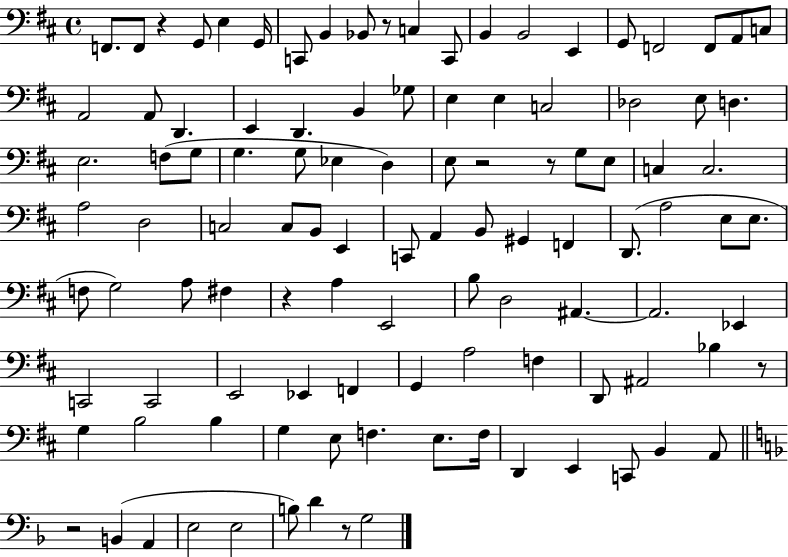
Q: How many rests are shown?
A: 8